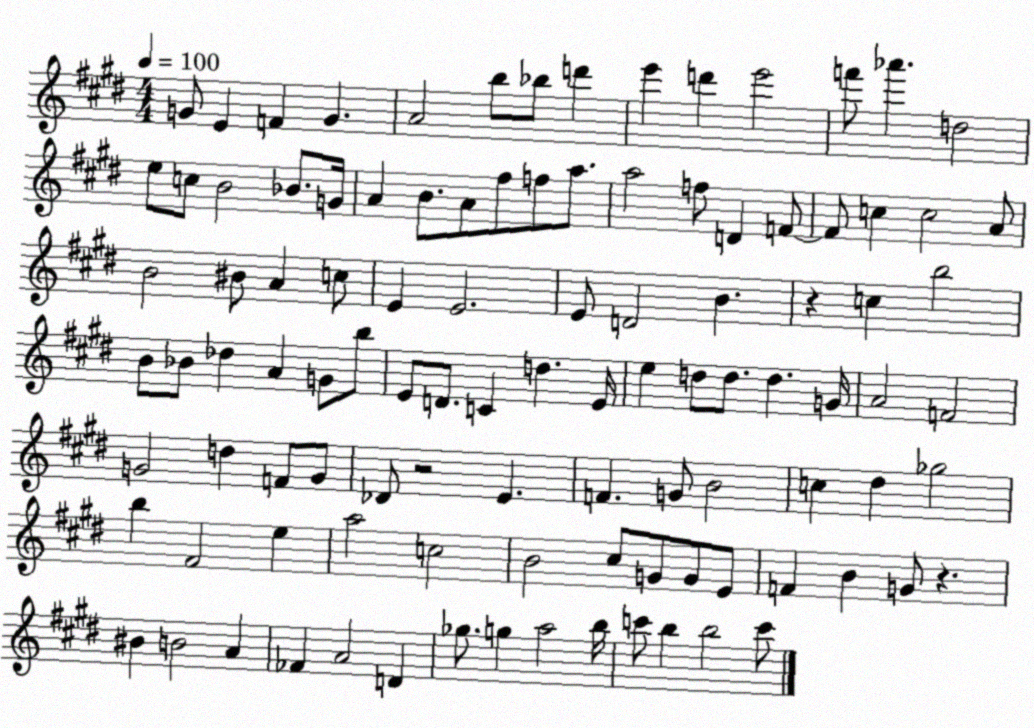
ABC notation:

X:1
T:
M:4/4
L:1/8
Q:1/4=100
K:E
=G E2 =F2 =G3 | A4 b _b =d'2 | e'2 =d'2 e'4 | =f' _a'3 =d4 |
e =c B4 _B3/2 =G/2 | A2 B3/2 A f =f a3/2 | a4 =f =D2 =F- | =F =c2 =c4 A |
B4 ^B A2 =c | E2 E6 | E =D4 B3 | z2 =c2 b4 |
B _B _d2 A2 =G =b | E =D3/2 =C2 =d3 E/2 | e2 =d =d3/2 =d3 =G/2 | A4 =F4 |
=G4 =d2 =F =G | _D z4 E3 | =F3 =G B4 | =c2 d2 _g4 |
b2 F4 e2 | a4 =c4 | B4 c =G =G E | =F2 B2 =G z3 |
^B2 =B4 A2 | _F2 A4 =D2 | _g3/2 =g2 a4 b/2 | =c' b2 b4 =c' |]